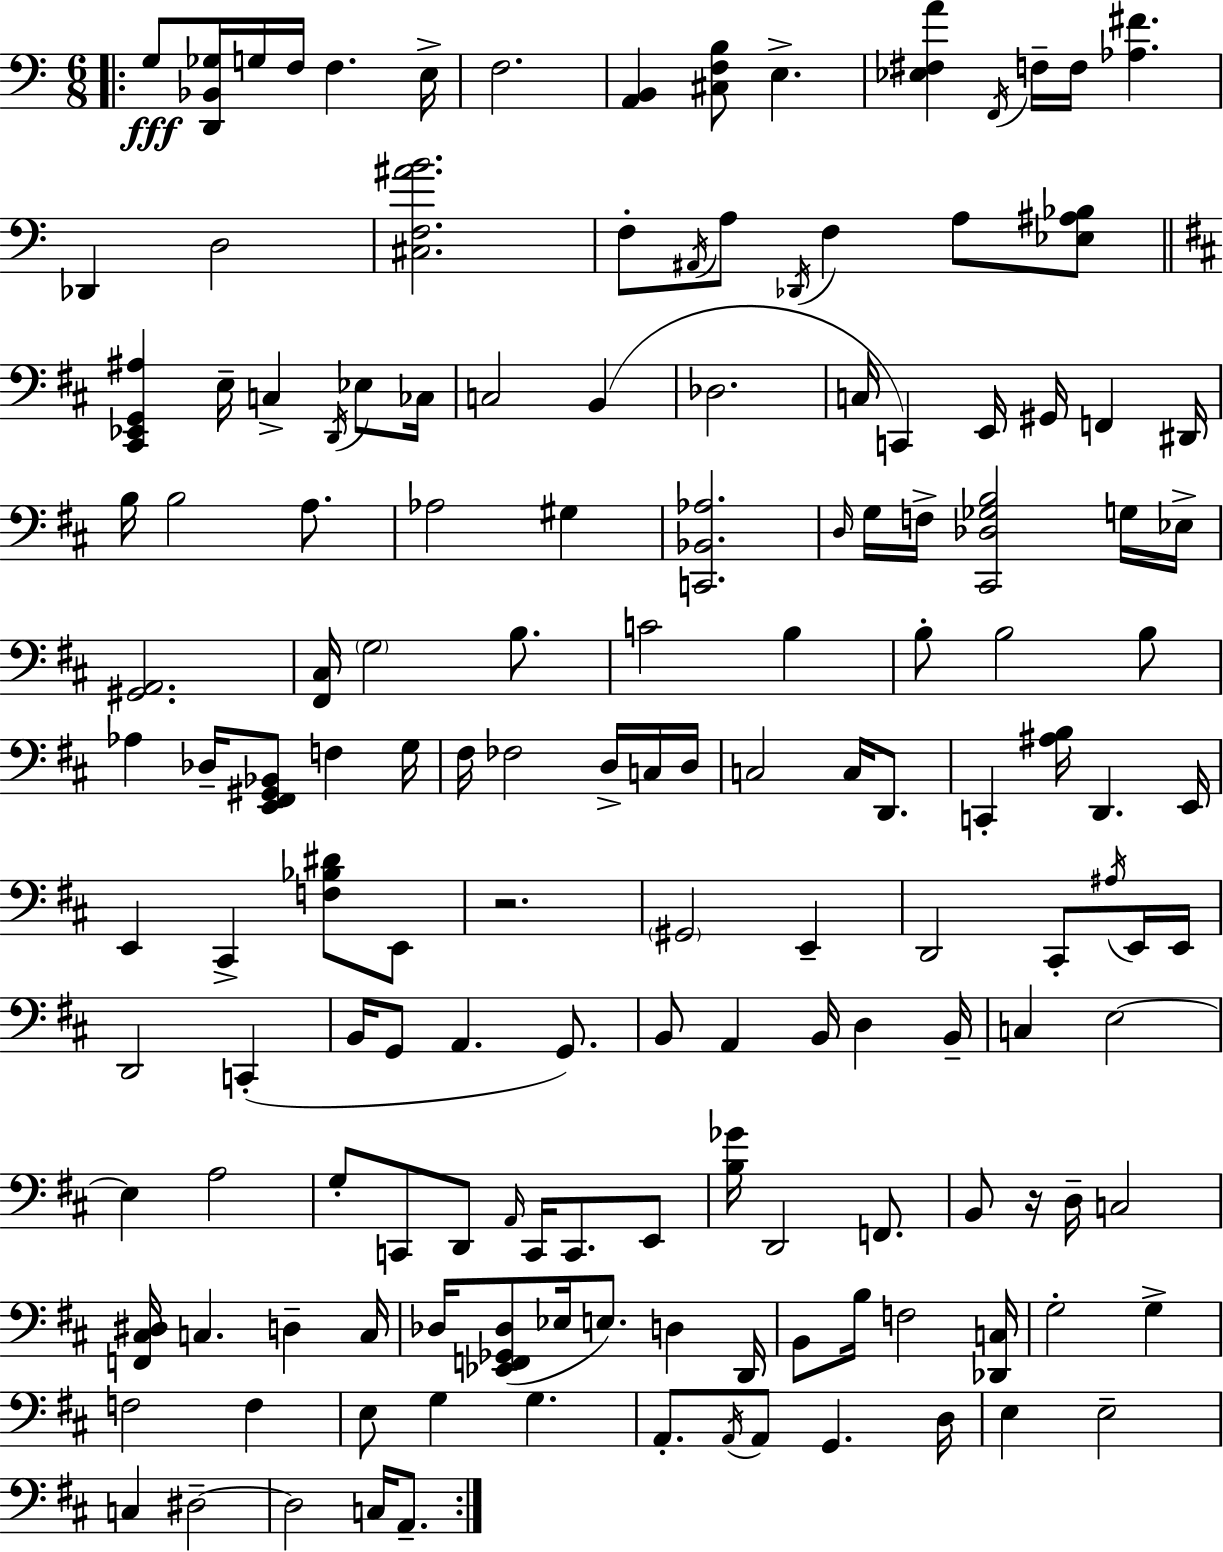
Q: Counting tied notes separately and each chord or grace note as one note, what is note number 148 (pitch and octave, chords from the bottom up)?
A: D#3